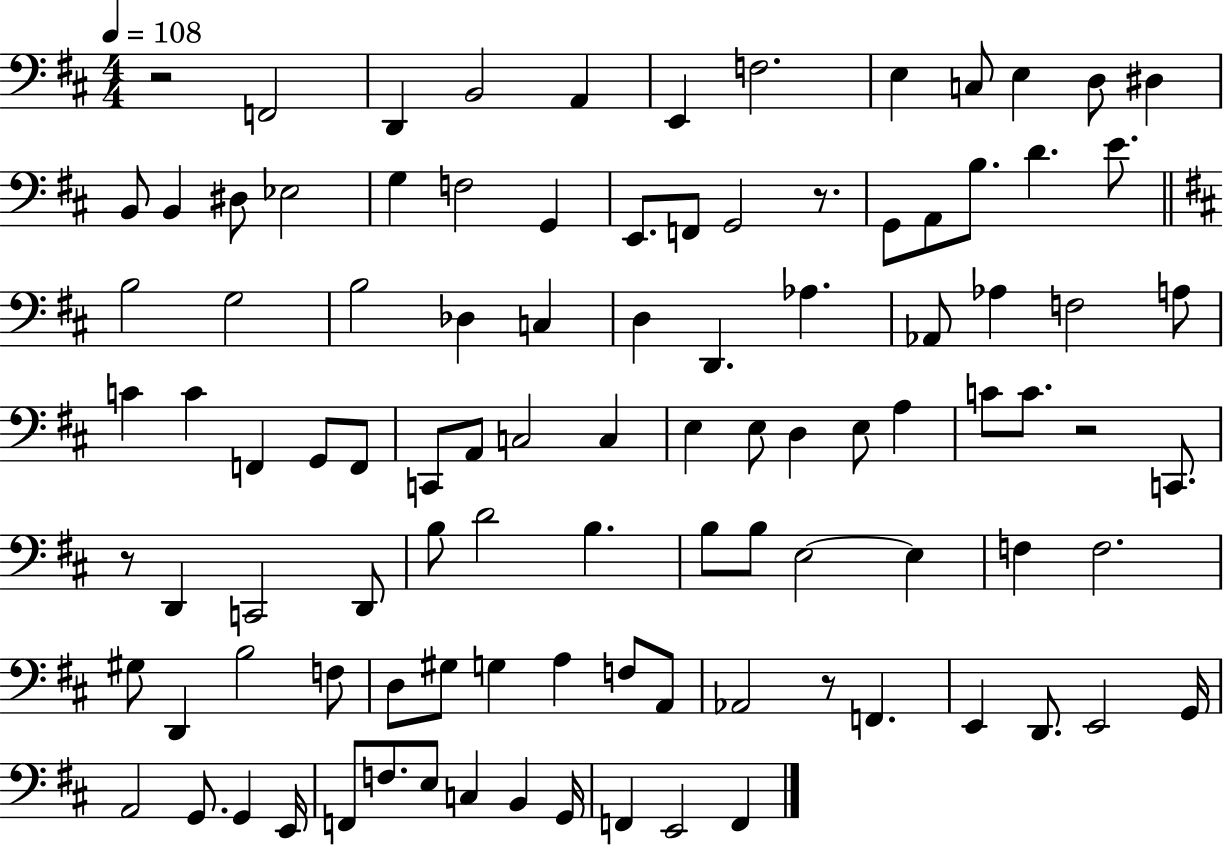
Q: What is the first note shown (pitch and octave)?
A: F2